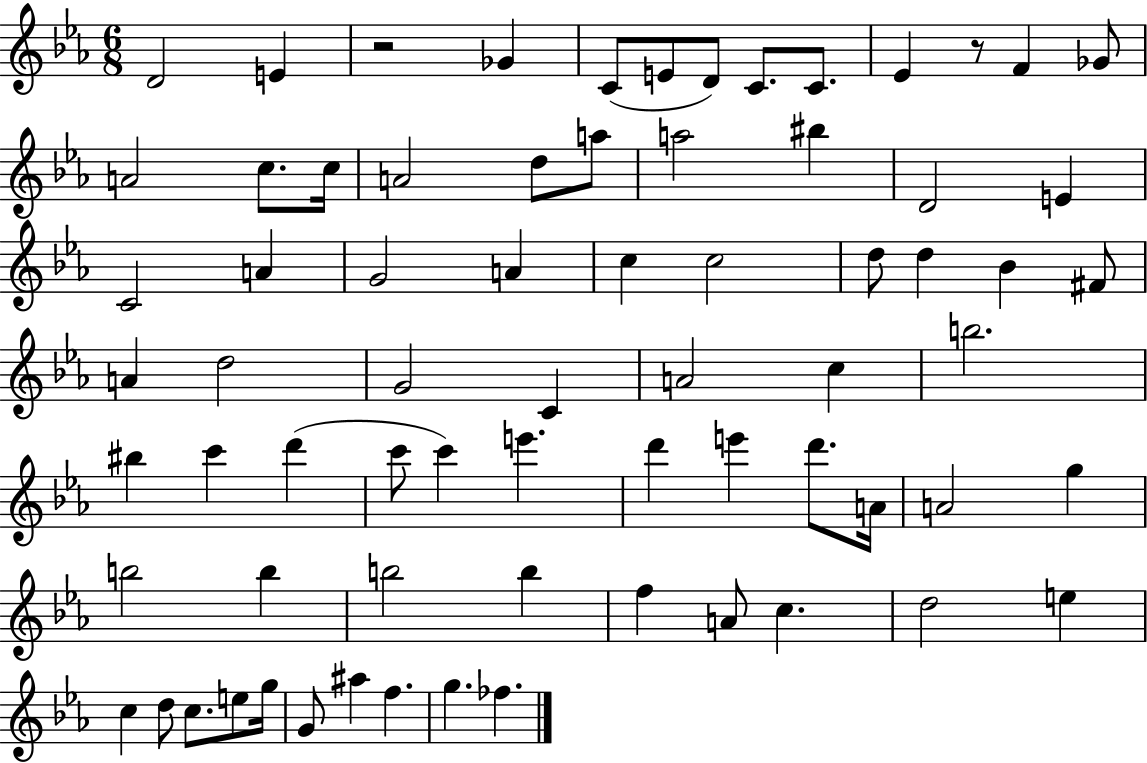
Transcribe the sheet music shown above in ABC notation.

X:1
T:
M:6/8
L:1/8
K:Eb
D4 =E2 | z4 _G2 | (C =E D) C3/2 C3/2 | E2 z F2 _G |
=A4 c3/2 c/2 | =A4 d =a | =a4 ^b2 | D4 =E2 |
C4 =A2 | G4 =A2 | c2 c4 | d d2 B2 ^F |
=A2 d4 | G4 C2 | =A4 c2 | =b6 |
^b2 c'2 (d'2 | c' c'2) =e'3 | d'2 =e'2 d'3/2 =A/2 | =A4 g2 |
=b4 =b2 | =b4 =b2 | f2 =A c3 | d4 =e2 |
c2 d c3/2 =e g/2 | G ^a2 f3 | g3 _f3 |]